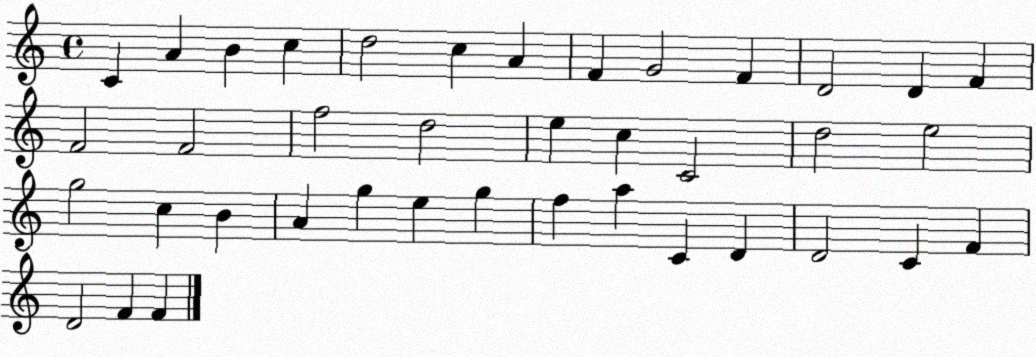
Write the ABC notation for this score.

X:1
T:
M:C
L:1/8
K:C
C2 A2 B2 c2 | d4 c2 A2 | F2 G4 F2 | D4 D2 F2 |
F4 F4 | f4 d4 | e2 c2 C4 | d4 e4 |
g4 c2 B2 | A2 g2 e2 g2 | f2 a2 C2 D2 | D4 C2 F2 |
D4 F2 F2 |]